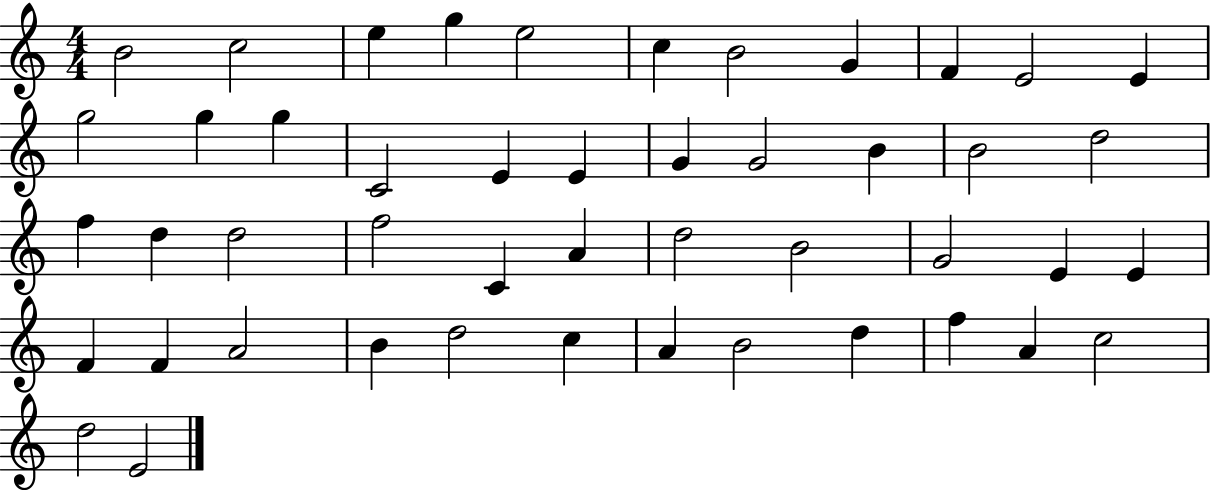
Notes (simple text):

B4/h C5/h E5/q G5/q E5/h C5/q B4/h G4/q F4/q E4/h E4/q G5/h G5/q G5/q C4/h E4/q E4/q G4/q G4/h B4/q B4/h D5/h F5/q D5/q D5/h F5/h C4/q A4/q D5/h B4/h G4/h E4/q E4/q F4/q F4/q A4/h B4/q D5/h C5/q A4/q B4/h D5/q F5/q A4/q C5/h D5/h E4/h